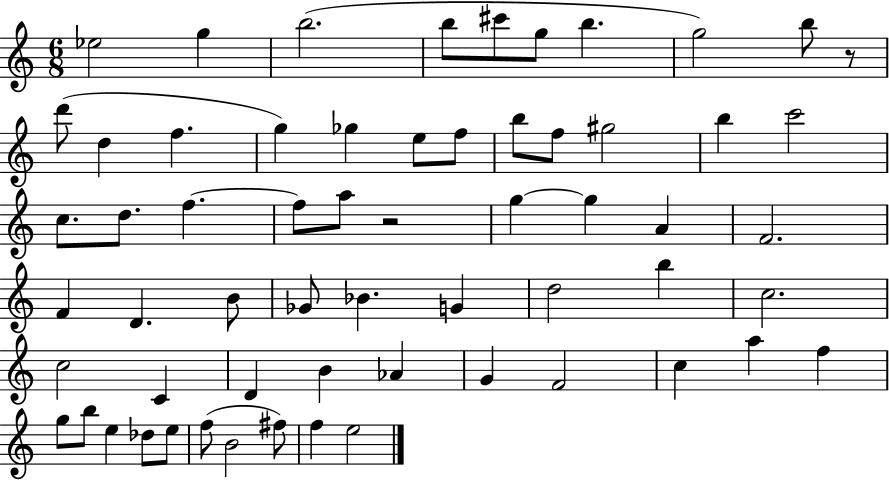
Eb5/h G5/q B5/h. B5/e C#6/e G5/e B5/q. G5/h B5/e R/e D6/e D5/q F5/q. G5/q Gb5/q E5/e F5/e B5/e F5/e G#5/h B5/q C6/h C5/e. D5/e. F5/q. F5/e A5/e R/h G5/q G5/q A4/q F4/h. F4/q D4/q. B4/e Gb4/e Bb4/q. G4/q D5/h B5/q C5/h. C5/h C4/q D4/q B4/q Ab4/q G4/q F4/h C5/q A5/q F5/q G5/e B5/e E5/q Db5/e E5/e F5/e B4/h F#5/e F5/q E5/h